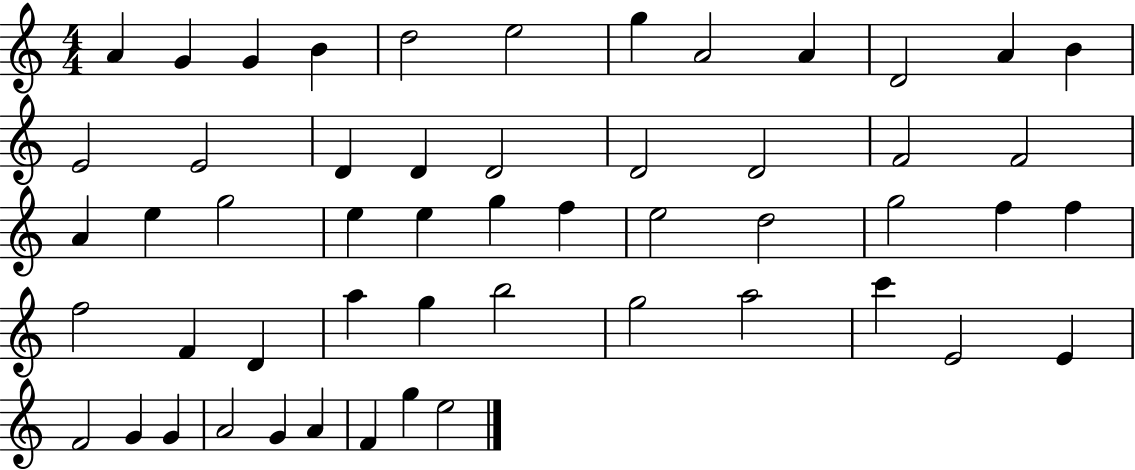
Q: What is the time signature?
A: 4/4